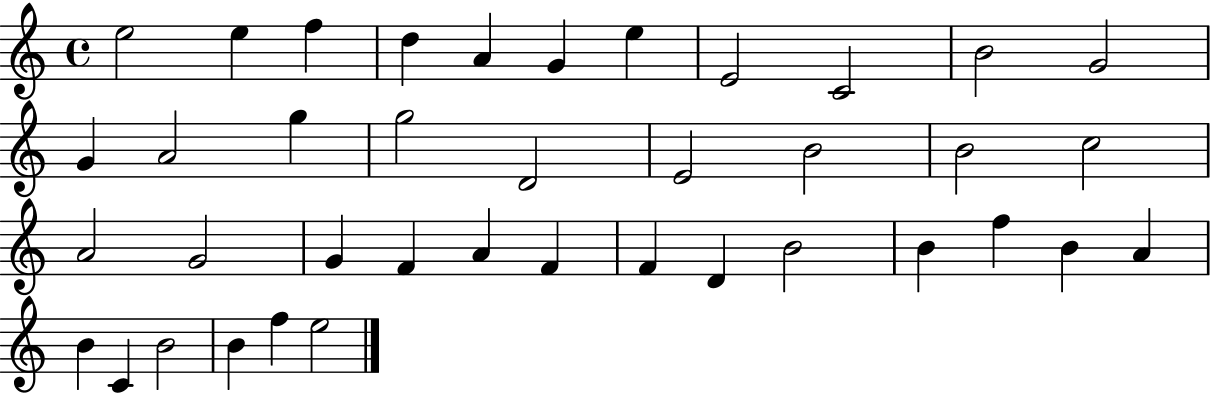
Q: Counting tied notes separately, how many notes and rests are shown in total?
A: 39